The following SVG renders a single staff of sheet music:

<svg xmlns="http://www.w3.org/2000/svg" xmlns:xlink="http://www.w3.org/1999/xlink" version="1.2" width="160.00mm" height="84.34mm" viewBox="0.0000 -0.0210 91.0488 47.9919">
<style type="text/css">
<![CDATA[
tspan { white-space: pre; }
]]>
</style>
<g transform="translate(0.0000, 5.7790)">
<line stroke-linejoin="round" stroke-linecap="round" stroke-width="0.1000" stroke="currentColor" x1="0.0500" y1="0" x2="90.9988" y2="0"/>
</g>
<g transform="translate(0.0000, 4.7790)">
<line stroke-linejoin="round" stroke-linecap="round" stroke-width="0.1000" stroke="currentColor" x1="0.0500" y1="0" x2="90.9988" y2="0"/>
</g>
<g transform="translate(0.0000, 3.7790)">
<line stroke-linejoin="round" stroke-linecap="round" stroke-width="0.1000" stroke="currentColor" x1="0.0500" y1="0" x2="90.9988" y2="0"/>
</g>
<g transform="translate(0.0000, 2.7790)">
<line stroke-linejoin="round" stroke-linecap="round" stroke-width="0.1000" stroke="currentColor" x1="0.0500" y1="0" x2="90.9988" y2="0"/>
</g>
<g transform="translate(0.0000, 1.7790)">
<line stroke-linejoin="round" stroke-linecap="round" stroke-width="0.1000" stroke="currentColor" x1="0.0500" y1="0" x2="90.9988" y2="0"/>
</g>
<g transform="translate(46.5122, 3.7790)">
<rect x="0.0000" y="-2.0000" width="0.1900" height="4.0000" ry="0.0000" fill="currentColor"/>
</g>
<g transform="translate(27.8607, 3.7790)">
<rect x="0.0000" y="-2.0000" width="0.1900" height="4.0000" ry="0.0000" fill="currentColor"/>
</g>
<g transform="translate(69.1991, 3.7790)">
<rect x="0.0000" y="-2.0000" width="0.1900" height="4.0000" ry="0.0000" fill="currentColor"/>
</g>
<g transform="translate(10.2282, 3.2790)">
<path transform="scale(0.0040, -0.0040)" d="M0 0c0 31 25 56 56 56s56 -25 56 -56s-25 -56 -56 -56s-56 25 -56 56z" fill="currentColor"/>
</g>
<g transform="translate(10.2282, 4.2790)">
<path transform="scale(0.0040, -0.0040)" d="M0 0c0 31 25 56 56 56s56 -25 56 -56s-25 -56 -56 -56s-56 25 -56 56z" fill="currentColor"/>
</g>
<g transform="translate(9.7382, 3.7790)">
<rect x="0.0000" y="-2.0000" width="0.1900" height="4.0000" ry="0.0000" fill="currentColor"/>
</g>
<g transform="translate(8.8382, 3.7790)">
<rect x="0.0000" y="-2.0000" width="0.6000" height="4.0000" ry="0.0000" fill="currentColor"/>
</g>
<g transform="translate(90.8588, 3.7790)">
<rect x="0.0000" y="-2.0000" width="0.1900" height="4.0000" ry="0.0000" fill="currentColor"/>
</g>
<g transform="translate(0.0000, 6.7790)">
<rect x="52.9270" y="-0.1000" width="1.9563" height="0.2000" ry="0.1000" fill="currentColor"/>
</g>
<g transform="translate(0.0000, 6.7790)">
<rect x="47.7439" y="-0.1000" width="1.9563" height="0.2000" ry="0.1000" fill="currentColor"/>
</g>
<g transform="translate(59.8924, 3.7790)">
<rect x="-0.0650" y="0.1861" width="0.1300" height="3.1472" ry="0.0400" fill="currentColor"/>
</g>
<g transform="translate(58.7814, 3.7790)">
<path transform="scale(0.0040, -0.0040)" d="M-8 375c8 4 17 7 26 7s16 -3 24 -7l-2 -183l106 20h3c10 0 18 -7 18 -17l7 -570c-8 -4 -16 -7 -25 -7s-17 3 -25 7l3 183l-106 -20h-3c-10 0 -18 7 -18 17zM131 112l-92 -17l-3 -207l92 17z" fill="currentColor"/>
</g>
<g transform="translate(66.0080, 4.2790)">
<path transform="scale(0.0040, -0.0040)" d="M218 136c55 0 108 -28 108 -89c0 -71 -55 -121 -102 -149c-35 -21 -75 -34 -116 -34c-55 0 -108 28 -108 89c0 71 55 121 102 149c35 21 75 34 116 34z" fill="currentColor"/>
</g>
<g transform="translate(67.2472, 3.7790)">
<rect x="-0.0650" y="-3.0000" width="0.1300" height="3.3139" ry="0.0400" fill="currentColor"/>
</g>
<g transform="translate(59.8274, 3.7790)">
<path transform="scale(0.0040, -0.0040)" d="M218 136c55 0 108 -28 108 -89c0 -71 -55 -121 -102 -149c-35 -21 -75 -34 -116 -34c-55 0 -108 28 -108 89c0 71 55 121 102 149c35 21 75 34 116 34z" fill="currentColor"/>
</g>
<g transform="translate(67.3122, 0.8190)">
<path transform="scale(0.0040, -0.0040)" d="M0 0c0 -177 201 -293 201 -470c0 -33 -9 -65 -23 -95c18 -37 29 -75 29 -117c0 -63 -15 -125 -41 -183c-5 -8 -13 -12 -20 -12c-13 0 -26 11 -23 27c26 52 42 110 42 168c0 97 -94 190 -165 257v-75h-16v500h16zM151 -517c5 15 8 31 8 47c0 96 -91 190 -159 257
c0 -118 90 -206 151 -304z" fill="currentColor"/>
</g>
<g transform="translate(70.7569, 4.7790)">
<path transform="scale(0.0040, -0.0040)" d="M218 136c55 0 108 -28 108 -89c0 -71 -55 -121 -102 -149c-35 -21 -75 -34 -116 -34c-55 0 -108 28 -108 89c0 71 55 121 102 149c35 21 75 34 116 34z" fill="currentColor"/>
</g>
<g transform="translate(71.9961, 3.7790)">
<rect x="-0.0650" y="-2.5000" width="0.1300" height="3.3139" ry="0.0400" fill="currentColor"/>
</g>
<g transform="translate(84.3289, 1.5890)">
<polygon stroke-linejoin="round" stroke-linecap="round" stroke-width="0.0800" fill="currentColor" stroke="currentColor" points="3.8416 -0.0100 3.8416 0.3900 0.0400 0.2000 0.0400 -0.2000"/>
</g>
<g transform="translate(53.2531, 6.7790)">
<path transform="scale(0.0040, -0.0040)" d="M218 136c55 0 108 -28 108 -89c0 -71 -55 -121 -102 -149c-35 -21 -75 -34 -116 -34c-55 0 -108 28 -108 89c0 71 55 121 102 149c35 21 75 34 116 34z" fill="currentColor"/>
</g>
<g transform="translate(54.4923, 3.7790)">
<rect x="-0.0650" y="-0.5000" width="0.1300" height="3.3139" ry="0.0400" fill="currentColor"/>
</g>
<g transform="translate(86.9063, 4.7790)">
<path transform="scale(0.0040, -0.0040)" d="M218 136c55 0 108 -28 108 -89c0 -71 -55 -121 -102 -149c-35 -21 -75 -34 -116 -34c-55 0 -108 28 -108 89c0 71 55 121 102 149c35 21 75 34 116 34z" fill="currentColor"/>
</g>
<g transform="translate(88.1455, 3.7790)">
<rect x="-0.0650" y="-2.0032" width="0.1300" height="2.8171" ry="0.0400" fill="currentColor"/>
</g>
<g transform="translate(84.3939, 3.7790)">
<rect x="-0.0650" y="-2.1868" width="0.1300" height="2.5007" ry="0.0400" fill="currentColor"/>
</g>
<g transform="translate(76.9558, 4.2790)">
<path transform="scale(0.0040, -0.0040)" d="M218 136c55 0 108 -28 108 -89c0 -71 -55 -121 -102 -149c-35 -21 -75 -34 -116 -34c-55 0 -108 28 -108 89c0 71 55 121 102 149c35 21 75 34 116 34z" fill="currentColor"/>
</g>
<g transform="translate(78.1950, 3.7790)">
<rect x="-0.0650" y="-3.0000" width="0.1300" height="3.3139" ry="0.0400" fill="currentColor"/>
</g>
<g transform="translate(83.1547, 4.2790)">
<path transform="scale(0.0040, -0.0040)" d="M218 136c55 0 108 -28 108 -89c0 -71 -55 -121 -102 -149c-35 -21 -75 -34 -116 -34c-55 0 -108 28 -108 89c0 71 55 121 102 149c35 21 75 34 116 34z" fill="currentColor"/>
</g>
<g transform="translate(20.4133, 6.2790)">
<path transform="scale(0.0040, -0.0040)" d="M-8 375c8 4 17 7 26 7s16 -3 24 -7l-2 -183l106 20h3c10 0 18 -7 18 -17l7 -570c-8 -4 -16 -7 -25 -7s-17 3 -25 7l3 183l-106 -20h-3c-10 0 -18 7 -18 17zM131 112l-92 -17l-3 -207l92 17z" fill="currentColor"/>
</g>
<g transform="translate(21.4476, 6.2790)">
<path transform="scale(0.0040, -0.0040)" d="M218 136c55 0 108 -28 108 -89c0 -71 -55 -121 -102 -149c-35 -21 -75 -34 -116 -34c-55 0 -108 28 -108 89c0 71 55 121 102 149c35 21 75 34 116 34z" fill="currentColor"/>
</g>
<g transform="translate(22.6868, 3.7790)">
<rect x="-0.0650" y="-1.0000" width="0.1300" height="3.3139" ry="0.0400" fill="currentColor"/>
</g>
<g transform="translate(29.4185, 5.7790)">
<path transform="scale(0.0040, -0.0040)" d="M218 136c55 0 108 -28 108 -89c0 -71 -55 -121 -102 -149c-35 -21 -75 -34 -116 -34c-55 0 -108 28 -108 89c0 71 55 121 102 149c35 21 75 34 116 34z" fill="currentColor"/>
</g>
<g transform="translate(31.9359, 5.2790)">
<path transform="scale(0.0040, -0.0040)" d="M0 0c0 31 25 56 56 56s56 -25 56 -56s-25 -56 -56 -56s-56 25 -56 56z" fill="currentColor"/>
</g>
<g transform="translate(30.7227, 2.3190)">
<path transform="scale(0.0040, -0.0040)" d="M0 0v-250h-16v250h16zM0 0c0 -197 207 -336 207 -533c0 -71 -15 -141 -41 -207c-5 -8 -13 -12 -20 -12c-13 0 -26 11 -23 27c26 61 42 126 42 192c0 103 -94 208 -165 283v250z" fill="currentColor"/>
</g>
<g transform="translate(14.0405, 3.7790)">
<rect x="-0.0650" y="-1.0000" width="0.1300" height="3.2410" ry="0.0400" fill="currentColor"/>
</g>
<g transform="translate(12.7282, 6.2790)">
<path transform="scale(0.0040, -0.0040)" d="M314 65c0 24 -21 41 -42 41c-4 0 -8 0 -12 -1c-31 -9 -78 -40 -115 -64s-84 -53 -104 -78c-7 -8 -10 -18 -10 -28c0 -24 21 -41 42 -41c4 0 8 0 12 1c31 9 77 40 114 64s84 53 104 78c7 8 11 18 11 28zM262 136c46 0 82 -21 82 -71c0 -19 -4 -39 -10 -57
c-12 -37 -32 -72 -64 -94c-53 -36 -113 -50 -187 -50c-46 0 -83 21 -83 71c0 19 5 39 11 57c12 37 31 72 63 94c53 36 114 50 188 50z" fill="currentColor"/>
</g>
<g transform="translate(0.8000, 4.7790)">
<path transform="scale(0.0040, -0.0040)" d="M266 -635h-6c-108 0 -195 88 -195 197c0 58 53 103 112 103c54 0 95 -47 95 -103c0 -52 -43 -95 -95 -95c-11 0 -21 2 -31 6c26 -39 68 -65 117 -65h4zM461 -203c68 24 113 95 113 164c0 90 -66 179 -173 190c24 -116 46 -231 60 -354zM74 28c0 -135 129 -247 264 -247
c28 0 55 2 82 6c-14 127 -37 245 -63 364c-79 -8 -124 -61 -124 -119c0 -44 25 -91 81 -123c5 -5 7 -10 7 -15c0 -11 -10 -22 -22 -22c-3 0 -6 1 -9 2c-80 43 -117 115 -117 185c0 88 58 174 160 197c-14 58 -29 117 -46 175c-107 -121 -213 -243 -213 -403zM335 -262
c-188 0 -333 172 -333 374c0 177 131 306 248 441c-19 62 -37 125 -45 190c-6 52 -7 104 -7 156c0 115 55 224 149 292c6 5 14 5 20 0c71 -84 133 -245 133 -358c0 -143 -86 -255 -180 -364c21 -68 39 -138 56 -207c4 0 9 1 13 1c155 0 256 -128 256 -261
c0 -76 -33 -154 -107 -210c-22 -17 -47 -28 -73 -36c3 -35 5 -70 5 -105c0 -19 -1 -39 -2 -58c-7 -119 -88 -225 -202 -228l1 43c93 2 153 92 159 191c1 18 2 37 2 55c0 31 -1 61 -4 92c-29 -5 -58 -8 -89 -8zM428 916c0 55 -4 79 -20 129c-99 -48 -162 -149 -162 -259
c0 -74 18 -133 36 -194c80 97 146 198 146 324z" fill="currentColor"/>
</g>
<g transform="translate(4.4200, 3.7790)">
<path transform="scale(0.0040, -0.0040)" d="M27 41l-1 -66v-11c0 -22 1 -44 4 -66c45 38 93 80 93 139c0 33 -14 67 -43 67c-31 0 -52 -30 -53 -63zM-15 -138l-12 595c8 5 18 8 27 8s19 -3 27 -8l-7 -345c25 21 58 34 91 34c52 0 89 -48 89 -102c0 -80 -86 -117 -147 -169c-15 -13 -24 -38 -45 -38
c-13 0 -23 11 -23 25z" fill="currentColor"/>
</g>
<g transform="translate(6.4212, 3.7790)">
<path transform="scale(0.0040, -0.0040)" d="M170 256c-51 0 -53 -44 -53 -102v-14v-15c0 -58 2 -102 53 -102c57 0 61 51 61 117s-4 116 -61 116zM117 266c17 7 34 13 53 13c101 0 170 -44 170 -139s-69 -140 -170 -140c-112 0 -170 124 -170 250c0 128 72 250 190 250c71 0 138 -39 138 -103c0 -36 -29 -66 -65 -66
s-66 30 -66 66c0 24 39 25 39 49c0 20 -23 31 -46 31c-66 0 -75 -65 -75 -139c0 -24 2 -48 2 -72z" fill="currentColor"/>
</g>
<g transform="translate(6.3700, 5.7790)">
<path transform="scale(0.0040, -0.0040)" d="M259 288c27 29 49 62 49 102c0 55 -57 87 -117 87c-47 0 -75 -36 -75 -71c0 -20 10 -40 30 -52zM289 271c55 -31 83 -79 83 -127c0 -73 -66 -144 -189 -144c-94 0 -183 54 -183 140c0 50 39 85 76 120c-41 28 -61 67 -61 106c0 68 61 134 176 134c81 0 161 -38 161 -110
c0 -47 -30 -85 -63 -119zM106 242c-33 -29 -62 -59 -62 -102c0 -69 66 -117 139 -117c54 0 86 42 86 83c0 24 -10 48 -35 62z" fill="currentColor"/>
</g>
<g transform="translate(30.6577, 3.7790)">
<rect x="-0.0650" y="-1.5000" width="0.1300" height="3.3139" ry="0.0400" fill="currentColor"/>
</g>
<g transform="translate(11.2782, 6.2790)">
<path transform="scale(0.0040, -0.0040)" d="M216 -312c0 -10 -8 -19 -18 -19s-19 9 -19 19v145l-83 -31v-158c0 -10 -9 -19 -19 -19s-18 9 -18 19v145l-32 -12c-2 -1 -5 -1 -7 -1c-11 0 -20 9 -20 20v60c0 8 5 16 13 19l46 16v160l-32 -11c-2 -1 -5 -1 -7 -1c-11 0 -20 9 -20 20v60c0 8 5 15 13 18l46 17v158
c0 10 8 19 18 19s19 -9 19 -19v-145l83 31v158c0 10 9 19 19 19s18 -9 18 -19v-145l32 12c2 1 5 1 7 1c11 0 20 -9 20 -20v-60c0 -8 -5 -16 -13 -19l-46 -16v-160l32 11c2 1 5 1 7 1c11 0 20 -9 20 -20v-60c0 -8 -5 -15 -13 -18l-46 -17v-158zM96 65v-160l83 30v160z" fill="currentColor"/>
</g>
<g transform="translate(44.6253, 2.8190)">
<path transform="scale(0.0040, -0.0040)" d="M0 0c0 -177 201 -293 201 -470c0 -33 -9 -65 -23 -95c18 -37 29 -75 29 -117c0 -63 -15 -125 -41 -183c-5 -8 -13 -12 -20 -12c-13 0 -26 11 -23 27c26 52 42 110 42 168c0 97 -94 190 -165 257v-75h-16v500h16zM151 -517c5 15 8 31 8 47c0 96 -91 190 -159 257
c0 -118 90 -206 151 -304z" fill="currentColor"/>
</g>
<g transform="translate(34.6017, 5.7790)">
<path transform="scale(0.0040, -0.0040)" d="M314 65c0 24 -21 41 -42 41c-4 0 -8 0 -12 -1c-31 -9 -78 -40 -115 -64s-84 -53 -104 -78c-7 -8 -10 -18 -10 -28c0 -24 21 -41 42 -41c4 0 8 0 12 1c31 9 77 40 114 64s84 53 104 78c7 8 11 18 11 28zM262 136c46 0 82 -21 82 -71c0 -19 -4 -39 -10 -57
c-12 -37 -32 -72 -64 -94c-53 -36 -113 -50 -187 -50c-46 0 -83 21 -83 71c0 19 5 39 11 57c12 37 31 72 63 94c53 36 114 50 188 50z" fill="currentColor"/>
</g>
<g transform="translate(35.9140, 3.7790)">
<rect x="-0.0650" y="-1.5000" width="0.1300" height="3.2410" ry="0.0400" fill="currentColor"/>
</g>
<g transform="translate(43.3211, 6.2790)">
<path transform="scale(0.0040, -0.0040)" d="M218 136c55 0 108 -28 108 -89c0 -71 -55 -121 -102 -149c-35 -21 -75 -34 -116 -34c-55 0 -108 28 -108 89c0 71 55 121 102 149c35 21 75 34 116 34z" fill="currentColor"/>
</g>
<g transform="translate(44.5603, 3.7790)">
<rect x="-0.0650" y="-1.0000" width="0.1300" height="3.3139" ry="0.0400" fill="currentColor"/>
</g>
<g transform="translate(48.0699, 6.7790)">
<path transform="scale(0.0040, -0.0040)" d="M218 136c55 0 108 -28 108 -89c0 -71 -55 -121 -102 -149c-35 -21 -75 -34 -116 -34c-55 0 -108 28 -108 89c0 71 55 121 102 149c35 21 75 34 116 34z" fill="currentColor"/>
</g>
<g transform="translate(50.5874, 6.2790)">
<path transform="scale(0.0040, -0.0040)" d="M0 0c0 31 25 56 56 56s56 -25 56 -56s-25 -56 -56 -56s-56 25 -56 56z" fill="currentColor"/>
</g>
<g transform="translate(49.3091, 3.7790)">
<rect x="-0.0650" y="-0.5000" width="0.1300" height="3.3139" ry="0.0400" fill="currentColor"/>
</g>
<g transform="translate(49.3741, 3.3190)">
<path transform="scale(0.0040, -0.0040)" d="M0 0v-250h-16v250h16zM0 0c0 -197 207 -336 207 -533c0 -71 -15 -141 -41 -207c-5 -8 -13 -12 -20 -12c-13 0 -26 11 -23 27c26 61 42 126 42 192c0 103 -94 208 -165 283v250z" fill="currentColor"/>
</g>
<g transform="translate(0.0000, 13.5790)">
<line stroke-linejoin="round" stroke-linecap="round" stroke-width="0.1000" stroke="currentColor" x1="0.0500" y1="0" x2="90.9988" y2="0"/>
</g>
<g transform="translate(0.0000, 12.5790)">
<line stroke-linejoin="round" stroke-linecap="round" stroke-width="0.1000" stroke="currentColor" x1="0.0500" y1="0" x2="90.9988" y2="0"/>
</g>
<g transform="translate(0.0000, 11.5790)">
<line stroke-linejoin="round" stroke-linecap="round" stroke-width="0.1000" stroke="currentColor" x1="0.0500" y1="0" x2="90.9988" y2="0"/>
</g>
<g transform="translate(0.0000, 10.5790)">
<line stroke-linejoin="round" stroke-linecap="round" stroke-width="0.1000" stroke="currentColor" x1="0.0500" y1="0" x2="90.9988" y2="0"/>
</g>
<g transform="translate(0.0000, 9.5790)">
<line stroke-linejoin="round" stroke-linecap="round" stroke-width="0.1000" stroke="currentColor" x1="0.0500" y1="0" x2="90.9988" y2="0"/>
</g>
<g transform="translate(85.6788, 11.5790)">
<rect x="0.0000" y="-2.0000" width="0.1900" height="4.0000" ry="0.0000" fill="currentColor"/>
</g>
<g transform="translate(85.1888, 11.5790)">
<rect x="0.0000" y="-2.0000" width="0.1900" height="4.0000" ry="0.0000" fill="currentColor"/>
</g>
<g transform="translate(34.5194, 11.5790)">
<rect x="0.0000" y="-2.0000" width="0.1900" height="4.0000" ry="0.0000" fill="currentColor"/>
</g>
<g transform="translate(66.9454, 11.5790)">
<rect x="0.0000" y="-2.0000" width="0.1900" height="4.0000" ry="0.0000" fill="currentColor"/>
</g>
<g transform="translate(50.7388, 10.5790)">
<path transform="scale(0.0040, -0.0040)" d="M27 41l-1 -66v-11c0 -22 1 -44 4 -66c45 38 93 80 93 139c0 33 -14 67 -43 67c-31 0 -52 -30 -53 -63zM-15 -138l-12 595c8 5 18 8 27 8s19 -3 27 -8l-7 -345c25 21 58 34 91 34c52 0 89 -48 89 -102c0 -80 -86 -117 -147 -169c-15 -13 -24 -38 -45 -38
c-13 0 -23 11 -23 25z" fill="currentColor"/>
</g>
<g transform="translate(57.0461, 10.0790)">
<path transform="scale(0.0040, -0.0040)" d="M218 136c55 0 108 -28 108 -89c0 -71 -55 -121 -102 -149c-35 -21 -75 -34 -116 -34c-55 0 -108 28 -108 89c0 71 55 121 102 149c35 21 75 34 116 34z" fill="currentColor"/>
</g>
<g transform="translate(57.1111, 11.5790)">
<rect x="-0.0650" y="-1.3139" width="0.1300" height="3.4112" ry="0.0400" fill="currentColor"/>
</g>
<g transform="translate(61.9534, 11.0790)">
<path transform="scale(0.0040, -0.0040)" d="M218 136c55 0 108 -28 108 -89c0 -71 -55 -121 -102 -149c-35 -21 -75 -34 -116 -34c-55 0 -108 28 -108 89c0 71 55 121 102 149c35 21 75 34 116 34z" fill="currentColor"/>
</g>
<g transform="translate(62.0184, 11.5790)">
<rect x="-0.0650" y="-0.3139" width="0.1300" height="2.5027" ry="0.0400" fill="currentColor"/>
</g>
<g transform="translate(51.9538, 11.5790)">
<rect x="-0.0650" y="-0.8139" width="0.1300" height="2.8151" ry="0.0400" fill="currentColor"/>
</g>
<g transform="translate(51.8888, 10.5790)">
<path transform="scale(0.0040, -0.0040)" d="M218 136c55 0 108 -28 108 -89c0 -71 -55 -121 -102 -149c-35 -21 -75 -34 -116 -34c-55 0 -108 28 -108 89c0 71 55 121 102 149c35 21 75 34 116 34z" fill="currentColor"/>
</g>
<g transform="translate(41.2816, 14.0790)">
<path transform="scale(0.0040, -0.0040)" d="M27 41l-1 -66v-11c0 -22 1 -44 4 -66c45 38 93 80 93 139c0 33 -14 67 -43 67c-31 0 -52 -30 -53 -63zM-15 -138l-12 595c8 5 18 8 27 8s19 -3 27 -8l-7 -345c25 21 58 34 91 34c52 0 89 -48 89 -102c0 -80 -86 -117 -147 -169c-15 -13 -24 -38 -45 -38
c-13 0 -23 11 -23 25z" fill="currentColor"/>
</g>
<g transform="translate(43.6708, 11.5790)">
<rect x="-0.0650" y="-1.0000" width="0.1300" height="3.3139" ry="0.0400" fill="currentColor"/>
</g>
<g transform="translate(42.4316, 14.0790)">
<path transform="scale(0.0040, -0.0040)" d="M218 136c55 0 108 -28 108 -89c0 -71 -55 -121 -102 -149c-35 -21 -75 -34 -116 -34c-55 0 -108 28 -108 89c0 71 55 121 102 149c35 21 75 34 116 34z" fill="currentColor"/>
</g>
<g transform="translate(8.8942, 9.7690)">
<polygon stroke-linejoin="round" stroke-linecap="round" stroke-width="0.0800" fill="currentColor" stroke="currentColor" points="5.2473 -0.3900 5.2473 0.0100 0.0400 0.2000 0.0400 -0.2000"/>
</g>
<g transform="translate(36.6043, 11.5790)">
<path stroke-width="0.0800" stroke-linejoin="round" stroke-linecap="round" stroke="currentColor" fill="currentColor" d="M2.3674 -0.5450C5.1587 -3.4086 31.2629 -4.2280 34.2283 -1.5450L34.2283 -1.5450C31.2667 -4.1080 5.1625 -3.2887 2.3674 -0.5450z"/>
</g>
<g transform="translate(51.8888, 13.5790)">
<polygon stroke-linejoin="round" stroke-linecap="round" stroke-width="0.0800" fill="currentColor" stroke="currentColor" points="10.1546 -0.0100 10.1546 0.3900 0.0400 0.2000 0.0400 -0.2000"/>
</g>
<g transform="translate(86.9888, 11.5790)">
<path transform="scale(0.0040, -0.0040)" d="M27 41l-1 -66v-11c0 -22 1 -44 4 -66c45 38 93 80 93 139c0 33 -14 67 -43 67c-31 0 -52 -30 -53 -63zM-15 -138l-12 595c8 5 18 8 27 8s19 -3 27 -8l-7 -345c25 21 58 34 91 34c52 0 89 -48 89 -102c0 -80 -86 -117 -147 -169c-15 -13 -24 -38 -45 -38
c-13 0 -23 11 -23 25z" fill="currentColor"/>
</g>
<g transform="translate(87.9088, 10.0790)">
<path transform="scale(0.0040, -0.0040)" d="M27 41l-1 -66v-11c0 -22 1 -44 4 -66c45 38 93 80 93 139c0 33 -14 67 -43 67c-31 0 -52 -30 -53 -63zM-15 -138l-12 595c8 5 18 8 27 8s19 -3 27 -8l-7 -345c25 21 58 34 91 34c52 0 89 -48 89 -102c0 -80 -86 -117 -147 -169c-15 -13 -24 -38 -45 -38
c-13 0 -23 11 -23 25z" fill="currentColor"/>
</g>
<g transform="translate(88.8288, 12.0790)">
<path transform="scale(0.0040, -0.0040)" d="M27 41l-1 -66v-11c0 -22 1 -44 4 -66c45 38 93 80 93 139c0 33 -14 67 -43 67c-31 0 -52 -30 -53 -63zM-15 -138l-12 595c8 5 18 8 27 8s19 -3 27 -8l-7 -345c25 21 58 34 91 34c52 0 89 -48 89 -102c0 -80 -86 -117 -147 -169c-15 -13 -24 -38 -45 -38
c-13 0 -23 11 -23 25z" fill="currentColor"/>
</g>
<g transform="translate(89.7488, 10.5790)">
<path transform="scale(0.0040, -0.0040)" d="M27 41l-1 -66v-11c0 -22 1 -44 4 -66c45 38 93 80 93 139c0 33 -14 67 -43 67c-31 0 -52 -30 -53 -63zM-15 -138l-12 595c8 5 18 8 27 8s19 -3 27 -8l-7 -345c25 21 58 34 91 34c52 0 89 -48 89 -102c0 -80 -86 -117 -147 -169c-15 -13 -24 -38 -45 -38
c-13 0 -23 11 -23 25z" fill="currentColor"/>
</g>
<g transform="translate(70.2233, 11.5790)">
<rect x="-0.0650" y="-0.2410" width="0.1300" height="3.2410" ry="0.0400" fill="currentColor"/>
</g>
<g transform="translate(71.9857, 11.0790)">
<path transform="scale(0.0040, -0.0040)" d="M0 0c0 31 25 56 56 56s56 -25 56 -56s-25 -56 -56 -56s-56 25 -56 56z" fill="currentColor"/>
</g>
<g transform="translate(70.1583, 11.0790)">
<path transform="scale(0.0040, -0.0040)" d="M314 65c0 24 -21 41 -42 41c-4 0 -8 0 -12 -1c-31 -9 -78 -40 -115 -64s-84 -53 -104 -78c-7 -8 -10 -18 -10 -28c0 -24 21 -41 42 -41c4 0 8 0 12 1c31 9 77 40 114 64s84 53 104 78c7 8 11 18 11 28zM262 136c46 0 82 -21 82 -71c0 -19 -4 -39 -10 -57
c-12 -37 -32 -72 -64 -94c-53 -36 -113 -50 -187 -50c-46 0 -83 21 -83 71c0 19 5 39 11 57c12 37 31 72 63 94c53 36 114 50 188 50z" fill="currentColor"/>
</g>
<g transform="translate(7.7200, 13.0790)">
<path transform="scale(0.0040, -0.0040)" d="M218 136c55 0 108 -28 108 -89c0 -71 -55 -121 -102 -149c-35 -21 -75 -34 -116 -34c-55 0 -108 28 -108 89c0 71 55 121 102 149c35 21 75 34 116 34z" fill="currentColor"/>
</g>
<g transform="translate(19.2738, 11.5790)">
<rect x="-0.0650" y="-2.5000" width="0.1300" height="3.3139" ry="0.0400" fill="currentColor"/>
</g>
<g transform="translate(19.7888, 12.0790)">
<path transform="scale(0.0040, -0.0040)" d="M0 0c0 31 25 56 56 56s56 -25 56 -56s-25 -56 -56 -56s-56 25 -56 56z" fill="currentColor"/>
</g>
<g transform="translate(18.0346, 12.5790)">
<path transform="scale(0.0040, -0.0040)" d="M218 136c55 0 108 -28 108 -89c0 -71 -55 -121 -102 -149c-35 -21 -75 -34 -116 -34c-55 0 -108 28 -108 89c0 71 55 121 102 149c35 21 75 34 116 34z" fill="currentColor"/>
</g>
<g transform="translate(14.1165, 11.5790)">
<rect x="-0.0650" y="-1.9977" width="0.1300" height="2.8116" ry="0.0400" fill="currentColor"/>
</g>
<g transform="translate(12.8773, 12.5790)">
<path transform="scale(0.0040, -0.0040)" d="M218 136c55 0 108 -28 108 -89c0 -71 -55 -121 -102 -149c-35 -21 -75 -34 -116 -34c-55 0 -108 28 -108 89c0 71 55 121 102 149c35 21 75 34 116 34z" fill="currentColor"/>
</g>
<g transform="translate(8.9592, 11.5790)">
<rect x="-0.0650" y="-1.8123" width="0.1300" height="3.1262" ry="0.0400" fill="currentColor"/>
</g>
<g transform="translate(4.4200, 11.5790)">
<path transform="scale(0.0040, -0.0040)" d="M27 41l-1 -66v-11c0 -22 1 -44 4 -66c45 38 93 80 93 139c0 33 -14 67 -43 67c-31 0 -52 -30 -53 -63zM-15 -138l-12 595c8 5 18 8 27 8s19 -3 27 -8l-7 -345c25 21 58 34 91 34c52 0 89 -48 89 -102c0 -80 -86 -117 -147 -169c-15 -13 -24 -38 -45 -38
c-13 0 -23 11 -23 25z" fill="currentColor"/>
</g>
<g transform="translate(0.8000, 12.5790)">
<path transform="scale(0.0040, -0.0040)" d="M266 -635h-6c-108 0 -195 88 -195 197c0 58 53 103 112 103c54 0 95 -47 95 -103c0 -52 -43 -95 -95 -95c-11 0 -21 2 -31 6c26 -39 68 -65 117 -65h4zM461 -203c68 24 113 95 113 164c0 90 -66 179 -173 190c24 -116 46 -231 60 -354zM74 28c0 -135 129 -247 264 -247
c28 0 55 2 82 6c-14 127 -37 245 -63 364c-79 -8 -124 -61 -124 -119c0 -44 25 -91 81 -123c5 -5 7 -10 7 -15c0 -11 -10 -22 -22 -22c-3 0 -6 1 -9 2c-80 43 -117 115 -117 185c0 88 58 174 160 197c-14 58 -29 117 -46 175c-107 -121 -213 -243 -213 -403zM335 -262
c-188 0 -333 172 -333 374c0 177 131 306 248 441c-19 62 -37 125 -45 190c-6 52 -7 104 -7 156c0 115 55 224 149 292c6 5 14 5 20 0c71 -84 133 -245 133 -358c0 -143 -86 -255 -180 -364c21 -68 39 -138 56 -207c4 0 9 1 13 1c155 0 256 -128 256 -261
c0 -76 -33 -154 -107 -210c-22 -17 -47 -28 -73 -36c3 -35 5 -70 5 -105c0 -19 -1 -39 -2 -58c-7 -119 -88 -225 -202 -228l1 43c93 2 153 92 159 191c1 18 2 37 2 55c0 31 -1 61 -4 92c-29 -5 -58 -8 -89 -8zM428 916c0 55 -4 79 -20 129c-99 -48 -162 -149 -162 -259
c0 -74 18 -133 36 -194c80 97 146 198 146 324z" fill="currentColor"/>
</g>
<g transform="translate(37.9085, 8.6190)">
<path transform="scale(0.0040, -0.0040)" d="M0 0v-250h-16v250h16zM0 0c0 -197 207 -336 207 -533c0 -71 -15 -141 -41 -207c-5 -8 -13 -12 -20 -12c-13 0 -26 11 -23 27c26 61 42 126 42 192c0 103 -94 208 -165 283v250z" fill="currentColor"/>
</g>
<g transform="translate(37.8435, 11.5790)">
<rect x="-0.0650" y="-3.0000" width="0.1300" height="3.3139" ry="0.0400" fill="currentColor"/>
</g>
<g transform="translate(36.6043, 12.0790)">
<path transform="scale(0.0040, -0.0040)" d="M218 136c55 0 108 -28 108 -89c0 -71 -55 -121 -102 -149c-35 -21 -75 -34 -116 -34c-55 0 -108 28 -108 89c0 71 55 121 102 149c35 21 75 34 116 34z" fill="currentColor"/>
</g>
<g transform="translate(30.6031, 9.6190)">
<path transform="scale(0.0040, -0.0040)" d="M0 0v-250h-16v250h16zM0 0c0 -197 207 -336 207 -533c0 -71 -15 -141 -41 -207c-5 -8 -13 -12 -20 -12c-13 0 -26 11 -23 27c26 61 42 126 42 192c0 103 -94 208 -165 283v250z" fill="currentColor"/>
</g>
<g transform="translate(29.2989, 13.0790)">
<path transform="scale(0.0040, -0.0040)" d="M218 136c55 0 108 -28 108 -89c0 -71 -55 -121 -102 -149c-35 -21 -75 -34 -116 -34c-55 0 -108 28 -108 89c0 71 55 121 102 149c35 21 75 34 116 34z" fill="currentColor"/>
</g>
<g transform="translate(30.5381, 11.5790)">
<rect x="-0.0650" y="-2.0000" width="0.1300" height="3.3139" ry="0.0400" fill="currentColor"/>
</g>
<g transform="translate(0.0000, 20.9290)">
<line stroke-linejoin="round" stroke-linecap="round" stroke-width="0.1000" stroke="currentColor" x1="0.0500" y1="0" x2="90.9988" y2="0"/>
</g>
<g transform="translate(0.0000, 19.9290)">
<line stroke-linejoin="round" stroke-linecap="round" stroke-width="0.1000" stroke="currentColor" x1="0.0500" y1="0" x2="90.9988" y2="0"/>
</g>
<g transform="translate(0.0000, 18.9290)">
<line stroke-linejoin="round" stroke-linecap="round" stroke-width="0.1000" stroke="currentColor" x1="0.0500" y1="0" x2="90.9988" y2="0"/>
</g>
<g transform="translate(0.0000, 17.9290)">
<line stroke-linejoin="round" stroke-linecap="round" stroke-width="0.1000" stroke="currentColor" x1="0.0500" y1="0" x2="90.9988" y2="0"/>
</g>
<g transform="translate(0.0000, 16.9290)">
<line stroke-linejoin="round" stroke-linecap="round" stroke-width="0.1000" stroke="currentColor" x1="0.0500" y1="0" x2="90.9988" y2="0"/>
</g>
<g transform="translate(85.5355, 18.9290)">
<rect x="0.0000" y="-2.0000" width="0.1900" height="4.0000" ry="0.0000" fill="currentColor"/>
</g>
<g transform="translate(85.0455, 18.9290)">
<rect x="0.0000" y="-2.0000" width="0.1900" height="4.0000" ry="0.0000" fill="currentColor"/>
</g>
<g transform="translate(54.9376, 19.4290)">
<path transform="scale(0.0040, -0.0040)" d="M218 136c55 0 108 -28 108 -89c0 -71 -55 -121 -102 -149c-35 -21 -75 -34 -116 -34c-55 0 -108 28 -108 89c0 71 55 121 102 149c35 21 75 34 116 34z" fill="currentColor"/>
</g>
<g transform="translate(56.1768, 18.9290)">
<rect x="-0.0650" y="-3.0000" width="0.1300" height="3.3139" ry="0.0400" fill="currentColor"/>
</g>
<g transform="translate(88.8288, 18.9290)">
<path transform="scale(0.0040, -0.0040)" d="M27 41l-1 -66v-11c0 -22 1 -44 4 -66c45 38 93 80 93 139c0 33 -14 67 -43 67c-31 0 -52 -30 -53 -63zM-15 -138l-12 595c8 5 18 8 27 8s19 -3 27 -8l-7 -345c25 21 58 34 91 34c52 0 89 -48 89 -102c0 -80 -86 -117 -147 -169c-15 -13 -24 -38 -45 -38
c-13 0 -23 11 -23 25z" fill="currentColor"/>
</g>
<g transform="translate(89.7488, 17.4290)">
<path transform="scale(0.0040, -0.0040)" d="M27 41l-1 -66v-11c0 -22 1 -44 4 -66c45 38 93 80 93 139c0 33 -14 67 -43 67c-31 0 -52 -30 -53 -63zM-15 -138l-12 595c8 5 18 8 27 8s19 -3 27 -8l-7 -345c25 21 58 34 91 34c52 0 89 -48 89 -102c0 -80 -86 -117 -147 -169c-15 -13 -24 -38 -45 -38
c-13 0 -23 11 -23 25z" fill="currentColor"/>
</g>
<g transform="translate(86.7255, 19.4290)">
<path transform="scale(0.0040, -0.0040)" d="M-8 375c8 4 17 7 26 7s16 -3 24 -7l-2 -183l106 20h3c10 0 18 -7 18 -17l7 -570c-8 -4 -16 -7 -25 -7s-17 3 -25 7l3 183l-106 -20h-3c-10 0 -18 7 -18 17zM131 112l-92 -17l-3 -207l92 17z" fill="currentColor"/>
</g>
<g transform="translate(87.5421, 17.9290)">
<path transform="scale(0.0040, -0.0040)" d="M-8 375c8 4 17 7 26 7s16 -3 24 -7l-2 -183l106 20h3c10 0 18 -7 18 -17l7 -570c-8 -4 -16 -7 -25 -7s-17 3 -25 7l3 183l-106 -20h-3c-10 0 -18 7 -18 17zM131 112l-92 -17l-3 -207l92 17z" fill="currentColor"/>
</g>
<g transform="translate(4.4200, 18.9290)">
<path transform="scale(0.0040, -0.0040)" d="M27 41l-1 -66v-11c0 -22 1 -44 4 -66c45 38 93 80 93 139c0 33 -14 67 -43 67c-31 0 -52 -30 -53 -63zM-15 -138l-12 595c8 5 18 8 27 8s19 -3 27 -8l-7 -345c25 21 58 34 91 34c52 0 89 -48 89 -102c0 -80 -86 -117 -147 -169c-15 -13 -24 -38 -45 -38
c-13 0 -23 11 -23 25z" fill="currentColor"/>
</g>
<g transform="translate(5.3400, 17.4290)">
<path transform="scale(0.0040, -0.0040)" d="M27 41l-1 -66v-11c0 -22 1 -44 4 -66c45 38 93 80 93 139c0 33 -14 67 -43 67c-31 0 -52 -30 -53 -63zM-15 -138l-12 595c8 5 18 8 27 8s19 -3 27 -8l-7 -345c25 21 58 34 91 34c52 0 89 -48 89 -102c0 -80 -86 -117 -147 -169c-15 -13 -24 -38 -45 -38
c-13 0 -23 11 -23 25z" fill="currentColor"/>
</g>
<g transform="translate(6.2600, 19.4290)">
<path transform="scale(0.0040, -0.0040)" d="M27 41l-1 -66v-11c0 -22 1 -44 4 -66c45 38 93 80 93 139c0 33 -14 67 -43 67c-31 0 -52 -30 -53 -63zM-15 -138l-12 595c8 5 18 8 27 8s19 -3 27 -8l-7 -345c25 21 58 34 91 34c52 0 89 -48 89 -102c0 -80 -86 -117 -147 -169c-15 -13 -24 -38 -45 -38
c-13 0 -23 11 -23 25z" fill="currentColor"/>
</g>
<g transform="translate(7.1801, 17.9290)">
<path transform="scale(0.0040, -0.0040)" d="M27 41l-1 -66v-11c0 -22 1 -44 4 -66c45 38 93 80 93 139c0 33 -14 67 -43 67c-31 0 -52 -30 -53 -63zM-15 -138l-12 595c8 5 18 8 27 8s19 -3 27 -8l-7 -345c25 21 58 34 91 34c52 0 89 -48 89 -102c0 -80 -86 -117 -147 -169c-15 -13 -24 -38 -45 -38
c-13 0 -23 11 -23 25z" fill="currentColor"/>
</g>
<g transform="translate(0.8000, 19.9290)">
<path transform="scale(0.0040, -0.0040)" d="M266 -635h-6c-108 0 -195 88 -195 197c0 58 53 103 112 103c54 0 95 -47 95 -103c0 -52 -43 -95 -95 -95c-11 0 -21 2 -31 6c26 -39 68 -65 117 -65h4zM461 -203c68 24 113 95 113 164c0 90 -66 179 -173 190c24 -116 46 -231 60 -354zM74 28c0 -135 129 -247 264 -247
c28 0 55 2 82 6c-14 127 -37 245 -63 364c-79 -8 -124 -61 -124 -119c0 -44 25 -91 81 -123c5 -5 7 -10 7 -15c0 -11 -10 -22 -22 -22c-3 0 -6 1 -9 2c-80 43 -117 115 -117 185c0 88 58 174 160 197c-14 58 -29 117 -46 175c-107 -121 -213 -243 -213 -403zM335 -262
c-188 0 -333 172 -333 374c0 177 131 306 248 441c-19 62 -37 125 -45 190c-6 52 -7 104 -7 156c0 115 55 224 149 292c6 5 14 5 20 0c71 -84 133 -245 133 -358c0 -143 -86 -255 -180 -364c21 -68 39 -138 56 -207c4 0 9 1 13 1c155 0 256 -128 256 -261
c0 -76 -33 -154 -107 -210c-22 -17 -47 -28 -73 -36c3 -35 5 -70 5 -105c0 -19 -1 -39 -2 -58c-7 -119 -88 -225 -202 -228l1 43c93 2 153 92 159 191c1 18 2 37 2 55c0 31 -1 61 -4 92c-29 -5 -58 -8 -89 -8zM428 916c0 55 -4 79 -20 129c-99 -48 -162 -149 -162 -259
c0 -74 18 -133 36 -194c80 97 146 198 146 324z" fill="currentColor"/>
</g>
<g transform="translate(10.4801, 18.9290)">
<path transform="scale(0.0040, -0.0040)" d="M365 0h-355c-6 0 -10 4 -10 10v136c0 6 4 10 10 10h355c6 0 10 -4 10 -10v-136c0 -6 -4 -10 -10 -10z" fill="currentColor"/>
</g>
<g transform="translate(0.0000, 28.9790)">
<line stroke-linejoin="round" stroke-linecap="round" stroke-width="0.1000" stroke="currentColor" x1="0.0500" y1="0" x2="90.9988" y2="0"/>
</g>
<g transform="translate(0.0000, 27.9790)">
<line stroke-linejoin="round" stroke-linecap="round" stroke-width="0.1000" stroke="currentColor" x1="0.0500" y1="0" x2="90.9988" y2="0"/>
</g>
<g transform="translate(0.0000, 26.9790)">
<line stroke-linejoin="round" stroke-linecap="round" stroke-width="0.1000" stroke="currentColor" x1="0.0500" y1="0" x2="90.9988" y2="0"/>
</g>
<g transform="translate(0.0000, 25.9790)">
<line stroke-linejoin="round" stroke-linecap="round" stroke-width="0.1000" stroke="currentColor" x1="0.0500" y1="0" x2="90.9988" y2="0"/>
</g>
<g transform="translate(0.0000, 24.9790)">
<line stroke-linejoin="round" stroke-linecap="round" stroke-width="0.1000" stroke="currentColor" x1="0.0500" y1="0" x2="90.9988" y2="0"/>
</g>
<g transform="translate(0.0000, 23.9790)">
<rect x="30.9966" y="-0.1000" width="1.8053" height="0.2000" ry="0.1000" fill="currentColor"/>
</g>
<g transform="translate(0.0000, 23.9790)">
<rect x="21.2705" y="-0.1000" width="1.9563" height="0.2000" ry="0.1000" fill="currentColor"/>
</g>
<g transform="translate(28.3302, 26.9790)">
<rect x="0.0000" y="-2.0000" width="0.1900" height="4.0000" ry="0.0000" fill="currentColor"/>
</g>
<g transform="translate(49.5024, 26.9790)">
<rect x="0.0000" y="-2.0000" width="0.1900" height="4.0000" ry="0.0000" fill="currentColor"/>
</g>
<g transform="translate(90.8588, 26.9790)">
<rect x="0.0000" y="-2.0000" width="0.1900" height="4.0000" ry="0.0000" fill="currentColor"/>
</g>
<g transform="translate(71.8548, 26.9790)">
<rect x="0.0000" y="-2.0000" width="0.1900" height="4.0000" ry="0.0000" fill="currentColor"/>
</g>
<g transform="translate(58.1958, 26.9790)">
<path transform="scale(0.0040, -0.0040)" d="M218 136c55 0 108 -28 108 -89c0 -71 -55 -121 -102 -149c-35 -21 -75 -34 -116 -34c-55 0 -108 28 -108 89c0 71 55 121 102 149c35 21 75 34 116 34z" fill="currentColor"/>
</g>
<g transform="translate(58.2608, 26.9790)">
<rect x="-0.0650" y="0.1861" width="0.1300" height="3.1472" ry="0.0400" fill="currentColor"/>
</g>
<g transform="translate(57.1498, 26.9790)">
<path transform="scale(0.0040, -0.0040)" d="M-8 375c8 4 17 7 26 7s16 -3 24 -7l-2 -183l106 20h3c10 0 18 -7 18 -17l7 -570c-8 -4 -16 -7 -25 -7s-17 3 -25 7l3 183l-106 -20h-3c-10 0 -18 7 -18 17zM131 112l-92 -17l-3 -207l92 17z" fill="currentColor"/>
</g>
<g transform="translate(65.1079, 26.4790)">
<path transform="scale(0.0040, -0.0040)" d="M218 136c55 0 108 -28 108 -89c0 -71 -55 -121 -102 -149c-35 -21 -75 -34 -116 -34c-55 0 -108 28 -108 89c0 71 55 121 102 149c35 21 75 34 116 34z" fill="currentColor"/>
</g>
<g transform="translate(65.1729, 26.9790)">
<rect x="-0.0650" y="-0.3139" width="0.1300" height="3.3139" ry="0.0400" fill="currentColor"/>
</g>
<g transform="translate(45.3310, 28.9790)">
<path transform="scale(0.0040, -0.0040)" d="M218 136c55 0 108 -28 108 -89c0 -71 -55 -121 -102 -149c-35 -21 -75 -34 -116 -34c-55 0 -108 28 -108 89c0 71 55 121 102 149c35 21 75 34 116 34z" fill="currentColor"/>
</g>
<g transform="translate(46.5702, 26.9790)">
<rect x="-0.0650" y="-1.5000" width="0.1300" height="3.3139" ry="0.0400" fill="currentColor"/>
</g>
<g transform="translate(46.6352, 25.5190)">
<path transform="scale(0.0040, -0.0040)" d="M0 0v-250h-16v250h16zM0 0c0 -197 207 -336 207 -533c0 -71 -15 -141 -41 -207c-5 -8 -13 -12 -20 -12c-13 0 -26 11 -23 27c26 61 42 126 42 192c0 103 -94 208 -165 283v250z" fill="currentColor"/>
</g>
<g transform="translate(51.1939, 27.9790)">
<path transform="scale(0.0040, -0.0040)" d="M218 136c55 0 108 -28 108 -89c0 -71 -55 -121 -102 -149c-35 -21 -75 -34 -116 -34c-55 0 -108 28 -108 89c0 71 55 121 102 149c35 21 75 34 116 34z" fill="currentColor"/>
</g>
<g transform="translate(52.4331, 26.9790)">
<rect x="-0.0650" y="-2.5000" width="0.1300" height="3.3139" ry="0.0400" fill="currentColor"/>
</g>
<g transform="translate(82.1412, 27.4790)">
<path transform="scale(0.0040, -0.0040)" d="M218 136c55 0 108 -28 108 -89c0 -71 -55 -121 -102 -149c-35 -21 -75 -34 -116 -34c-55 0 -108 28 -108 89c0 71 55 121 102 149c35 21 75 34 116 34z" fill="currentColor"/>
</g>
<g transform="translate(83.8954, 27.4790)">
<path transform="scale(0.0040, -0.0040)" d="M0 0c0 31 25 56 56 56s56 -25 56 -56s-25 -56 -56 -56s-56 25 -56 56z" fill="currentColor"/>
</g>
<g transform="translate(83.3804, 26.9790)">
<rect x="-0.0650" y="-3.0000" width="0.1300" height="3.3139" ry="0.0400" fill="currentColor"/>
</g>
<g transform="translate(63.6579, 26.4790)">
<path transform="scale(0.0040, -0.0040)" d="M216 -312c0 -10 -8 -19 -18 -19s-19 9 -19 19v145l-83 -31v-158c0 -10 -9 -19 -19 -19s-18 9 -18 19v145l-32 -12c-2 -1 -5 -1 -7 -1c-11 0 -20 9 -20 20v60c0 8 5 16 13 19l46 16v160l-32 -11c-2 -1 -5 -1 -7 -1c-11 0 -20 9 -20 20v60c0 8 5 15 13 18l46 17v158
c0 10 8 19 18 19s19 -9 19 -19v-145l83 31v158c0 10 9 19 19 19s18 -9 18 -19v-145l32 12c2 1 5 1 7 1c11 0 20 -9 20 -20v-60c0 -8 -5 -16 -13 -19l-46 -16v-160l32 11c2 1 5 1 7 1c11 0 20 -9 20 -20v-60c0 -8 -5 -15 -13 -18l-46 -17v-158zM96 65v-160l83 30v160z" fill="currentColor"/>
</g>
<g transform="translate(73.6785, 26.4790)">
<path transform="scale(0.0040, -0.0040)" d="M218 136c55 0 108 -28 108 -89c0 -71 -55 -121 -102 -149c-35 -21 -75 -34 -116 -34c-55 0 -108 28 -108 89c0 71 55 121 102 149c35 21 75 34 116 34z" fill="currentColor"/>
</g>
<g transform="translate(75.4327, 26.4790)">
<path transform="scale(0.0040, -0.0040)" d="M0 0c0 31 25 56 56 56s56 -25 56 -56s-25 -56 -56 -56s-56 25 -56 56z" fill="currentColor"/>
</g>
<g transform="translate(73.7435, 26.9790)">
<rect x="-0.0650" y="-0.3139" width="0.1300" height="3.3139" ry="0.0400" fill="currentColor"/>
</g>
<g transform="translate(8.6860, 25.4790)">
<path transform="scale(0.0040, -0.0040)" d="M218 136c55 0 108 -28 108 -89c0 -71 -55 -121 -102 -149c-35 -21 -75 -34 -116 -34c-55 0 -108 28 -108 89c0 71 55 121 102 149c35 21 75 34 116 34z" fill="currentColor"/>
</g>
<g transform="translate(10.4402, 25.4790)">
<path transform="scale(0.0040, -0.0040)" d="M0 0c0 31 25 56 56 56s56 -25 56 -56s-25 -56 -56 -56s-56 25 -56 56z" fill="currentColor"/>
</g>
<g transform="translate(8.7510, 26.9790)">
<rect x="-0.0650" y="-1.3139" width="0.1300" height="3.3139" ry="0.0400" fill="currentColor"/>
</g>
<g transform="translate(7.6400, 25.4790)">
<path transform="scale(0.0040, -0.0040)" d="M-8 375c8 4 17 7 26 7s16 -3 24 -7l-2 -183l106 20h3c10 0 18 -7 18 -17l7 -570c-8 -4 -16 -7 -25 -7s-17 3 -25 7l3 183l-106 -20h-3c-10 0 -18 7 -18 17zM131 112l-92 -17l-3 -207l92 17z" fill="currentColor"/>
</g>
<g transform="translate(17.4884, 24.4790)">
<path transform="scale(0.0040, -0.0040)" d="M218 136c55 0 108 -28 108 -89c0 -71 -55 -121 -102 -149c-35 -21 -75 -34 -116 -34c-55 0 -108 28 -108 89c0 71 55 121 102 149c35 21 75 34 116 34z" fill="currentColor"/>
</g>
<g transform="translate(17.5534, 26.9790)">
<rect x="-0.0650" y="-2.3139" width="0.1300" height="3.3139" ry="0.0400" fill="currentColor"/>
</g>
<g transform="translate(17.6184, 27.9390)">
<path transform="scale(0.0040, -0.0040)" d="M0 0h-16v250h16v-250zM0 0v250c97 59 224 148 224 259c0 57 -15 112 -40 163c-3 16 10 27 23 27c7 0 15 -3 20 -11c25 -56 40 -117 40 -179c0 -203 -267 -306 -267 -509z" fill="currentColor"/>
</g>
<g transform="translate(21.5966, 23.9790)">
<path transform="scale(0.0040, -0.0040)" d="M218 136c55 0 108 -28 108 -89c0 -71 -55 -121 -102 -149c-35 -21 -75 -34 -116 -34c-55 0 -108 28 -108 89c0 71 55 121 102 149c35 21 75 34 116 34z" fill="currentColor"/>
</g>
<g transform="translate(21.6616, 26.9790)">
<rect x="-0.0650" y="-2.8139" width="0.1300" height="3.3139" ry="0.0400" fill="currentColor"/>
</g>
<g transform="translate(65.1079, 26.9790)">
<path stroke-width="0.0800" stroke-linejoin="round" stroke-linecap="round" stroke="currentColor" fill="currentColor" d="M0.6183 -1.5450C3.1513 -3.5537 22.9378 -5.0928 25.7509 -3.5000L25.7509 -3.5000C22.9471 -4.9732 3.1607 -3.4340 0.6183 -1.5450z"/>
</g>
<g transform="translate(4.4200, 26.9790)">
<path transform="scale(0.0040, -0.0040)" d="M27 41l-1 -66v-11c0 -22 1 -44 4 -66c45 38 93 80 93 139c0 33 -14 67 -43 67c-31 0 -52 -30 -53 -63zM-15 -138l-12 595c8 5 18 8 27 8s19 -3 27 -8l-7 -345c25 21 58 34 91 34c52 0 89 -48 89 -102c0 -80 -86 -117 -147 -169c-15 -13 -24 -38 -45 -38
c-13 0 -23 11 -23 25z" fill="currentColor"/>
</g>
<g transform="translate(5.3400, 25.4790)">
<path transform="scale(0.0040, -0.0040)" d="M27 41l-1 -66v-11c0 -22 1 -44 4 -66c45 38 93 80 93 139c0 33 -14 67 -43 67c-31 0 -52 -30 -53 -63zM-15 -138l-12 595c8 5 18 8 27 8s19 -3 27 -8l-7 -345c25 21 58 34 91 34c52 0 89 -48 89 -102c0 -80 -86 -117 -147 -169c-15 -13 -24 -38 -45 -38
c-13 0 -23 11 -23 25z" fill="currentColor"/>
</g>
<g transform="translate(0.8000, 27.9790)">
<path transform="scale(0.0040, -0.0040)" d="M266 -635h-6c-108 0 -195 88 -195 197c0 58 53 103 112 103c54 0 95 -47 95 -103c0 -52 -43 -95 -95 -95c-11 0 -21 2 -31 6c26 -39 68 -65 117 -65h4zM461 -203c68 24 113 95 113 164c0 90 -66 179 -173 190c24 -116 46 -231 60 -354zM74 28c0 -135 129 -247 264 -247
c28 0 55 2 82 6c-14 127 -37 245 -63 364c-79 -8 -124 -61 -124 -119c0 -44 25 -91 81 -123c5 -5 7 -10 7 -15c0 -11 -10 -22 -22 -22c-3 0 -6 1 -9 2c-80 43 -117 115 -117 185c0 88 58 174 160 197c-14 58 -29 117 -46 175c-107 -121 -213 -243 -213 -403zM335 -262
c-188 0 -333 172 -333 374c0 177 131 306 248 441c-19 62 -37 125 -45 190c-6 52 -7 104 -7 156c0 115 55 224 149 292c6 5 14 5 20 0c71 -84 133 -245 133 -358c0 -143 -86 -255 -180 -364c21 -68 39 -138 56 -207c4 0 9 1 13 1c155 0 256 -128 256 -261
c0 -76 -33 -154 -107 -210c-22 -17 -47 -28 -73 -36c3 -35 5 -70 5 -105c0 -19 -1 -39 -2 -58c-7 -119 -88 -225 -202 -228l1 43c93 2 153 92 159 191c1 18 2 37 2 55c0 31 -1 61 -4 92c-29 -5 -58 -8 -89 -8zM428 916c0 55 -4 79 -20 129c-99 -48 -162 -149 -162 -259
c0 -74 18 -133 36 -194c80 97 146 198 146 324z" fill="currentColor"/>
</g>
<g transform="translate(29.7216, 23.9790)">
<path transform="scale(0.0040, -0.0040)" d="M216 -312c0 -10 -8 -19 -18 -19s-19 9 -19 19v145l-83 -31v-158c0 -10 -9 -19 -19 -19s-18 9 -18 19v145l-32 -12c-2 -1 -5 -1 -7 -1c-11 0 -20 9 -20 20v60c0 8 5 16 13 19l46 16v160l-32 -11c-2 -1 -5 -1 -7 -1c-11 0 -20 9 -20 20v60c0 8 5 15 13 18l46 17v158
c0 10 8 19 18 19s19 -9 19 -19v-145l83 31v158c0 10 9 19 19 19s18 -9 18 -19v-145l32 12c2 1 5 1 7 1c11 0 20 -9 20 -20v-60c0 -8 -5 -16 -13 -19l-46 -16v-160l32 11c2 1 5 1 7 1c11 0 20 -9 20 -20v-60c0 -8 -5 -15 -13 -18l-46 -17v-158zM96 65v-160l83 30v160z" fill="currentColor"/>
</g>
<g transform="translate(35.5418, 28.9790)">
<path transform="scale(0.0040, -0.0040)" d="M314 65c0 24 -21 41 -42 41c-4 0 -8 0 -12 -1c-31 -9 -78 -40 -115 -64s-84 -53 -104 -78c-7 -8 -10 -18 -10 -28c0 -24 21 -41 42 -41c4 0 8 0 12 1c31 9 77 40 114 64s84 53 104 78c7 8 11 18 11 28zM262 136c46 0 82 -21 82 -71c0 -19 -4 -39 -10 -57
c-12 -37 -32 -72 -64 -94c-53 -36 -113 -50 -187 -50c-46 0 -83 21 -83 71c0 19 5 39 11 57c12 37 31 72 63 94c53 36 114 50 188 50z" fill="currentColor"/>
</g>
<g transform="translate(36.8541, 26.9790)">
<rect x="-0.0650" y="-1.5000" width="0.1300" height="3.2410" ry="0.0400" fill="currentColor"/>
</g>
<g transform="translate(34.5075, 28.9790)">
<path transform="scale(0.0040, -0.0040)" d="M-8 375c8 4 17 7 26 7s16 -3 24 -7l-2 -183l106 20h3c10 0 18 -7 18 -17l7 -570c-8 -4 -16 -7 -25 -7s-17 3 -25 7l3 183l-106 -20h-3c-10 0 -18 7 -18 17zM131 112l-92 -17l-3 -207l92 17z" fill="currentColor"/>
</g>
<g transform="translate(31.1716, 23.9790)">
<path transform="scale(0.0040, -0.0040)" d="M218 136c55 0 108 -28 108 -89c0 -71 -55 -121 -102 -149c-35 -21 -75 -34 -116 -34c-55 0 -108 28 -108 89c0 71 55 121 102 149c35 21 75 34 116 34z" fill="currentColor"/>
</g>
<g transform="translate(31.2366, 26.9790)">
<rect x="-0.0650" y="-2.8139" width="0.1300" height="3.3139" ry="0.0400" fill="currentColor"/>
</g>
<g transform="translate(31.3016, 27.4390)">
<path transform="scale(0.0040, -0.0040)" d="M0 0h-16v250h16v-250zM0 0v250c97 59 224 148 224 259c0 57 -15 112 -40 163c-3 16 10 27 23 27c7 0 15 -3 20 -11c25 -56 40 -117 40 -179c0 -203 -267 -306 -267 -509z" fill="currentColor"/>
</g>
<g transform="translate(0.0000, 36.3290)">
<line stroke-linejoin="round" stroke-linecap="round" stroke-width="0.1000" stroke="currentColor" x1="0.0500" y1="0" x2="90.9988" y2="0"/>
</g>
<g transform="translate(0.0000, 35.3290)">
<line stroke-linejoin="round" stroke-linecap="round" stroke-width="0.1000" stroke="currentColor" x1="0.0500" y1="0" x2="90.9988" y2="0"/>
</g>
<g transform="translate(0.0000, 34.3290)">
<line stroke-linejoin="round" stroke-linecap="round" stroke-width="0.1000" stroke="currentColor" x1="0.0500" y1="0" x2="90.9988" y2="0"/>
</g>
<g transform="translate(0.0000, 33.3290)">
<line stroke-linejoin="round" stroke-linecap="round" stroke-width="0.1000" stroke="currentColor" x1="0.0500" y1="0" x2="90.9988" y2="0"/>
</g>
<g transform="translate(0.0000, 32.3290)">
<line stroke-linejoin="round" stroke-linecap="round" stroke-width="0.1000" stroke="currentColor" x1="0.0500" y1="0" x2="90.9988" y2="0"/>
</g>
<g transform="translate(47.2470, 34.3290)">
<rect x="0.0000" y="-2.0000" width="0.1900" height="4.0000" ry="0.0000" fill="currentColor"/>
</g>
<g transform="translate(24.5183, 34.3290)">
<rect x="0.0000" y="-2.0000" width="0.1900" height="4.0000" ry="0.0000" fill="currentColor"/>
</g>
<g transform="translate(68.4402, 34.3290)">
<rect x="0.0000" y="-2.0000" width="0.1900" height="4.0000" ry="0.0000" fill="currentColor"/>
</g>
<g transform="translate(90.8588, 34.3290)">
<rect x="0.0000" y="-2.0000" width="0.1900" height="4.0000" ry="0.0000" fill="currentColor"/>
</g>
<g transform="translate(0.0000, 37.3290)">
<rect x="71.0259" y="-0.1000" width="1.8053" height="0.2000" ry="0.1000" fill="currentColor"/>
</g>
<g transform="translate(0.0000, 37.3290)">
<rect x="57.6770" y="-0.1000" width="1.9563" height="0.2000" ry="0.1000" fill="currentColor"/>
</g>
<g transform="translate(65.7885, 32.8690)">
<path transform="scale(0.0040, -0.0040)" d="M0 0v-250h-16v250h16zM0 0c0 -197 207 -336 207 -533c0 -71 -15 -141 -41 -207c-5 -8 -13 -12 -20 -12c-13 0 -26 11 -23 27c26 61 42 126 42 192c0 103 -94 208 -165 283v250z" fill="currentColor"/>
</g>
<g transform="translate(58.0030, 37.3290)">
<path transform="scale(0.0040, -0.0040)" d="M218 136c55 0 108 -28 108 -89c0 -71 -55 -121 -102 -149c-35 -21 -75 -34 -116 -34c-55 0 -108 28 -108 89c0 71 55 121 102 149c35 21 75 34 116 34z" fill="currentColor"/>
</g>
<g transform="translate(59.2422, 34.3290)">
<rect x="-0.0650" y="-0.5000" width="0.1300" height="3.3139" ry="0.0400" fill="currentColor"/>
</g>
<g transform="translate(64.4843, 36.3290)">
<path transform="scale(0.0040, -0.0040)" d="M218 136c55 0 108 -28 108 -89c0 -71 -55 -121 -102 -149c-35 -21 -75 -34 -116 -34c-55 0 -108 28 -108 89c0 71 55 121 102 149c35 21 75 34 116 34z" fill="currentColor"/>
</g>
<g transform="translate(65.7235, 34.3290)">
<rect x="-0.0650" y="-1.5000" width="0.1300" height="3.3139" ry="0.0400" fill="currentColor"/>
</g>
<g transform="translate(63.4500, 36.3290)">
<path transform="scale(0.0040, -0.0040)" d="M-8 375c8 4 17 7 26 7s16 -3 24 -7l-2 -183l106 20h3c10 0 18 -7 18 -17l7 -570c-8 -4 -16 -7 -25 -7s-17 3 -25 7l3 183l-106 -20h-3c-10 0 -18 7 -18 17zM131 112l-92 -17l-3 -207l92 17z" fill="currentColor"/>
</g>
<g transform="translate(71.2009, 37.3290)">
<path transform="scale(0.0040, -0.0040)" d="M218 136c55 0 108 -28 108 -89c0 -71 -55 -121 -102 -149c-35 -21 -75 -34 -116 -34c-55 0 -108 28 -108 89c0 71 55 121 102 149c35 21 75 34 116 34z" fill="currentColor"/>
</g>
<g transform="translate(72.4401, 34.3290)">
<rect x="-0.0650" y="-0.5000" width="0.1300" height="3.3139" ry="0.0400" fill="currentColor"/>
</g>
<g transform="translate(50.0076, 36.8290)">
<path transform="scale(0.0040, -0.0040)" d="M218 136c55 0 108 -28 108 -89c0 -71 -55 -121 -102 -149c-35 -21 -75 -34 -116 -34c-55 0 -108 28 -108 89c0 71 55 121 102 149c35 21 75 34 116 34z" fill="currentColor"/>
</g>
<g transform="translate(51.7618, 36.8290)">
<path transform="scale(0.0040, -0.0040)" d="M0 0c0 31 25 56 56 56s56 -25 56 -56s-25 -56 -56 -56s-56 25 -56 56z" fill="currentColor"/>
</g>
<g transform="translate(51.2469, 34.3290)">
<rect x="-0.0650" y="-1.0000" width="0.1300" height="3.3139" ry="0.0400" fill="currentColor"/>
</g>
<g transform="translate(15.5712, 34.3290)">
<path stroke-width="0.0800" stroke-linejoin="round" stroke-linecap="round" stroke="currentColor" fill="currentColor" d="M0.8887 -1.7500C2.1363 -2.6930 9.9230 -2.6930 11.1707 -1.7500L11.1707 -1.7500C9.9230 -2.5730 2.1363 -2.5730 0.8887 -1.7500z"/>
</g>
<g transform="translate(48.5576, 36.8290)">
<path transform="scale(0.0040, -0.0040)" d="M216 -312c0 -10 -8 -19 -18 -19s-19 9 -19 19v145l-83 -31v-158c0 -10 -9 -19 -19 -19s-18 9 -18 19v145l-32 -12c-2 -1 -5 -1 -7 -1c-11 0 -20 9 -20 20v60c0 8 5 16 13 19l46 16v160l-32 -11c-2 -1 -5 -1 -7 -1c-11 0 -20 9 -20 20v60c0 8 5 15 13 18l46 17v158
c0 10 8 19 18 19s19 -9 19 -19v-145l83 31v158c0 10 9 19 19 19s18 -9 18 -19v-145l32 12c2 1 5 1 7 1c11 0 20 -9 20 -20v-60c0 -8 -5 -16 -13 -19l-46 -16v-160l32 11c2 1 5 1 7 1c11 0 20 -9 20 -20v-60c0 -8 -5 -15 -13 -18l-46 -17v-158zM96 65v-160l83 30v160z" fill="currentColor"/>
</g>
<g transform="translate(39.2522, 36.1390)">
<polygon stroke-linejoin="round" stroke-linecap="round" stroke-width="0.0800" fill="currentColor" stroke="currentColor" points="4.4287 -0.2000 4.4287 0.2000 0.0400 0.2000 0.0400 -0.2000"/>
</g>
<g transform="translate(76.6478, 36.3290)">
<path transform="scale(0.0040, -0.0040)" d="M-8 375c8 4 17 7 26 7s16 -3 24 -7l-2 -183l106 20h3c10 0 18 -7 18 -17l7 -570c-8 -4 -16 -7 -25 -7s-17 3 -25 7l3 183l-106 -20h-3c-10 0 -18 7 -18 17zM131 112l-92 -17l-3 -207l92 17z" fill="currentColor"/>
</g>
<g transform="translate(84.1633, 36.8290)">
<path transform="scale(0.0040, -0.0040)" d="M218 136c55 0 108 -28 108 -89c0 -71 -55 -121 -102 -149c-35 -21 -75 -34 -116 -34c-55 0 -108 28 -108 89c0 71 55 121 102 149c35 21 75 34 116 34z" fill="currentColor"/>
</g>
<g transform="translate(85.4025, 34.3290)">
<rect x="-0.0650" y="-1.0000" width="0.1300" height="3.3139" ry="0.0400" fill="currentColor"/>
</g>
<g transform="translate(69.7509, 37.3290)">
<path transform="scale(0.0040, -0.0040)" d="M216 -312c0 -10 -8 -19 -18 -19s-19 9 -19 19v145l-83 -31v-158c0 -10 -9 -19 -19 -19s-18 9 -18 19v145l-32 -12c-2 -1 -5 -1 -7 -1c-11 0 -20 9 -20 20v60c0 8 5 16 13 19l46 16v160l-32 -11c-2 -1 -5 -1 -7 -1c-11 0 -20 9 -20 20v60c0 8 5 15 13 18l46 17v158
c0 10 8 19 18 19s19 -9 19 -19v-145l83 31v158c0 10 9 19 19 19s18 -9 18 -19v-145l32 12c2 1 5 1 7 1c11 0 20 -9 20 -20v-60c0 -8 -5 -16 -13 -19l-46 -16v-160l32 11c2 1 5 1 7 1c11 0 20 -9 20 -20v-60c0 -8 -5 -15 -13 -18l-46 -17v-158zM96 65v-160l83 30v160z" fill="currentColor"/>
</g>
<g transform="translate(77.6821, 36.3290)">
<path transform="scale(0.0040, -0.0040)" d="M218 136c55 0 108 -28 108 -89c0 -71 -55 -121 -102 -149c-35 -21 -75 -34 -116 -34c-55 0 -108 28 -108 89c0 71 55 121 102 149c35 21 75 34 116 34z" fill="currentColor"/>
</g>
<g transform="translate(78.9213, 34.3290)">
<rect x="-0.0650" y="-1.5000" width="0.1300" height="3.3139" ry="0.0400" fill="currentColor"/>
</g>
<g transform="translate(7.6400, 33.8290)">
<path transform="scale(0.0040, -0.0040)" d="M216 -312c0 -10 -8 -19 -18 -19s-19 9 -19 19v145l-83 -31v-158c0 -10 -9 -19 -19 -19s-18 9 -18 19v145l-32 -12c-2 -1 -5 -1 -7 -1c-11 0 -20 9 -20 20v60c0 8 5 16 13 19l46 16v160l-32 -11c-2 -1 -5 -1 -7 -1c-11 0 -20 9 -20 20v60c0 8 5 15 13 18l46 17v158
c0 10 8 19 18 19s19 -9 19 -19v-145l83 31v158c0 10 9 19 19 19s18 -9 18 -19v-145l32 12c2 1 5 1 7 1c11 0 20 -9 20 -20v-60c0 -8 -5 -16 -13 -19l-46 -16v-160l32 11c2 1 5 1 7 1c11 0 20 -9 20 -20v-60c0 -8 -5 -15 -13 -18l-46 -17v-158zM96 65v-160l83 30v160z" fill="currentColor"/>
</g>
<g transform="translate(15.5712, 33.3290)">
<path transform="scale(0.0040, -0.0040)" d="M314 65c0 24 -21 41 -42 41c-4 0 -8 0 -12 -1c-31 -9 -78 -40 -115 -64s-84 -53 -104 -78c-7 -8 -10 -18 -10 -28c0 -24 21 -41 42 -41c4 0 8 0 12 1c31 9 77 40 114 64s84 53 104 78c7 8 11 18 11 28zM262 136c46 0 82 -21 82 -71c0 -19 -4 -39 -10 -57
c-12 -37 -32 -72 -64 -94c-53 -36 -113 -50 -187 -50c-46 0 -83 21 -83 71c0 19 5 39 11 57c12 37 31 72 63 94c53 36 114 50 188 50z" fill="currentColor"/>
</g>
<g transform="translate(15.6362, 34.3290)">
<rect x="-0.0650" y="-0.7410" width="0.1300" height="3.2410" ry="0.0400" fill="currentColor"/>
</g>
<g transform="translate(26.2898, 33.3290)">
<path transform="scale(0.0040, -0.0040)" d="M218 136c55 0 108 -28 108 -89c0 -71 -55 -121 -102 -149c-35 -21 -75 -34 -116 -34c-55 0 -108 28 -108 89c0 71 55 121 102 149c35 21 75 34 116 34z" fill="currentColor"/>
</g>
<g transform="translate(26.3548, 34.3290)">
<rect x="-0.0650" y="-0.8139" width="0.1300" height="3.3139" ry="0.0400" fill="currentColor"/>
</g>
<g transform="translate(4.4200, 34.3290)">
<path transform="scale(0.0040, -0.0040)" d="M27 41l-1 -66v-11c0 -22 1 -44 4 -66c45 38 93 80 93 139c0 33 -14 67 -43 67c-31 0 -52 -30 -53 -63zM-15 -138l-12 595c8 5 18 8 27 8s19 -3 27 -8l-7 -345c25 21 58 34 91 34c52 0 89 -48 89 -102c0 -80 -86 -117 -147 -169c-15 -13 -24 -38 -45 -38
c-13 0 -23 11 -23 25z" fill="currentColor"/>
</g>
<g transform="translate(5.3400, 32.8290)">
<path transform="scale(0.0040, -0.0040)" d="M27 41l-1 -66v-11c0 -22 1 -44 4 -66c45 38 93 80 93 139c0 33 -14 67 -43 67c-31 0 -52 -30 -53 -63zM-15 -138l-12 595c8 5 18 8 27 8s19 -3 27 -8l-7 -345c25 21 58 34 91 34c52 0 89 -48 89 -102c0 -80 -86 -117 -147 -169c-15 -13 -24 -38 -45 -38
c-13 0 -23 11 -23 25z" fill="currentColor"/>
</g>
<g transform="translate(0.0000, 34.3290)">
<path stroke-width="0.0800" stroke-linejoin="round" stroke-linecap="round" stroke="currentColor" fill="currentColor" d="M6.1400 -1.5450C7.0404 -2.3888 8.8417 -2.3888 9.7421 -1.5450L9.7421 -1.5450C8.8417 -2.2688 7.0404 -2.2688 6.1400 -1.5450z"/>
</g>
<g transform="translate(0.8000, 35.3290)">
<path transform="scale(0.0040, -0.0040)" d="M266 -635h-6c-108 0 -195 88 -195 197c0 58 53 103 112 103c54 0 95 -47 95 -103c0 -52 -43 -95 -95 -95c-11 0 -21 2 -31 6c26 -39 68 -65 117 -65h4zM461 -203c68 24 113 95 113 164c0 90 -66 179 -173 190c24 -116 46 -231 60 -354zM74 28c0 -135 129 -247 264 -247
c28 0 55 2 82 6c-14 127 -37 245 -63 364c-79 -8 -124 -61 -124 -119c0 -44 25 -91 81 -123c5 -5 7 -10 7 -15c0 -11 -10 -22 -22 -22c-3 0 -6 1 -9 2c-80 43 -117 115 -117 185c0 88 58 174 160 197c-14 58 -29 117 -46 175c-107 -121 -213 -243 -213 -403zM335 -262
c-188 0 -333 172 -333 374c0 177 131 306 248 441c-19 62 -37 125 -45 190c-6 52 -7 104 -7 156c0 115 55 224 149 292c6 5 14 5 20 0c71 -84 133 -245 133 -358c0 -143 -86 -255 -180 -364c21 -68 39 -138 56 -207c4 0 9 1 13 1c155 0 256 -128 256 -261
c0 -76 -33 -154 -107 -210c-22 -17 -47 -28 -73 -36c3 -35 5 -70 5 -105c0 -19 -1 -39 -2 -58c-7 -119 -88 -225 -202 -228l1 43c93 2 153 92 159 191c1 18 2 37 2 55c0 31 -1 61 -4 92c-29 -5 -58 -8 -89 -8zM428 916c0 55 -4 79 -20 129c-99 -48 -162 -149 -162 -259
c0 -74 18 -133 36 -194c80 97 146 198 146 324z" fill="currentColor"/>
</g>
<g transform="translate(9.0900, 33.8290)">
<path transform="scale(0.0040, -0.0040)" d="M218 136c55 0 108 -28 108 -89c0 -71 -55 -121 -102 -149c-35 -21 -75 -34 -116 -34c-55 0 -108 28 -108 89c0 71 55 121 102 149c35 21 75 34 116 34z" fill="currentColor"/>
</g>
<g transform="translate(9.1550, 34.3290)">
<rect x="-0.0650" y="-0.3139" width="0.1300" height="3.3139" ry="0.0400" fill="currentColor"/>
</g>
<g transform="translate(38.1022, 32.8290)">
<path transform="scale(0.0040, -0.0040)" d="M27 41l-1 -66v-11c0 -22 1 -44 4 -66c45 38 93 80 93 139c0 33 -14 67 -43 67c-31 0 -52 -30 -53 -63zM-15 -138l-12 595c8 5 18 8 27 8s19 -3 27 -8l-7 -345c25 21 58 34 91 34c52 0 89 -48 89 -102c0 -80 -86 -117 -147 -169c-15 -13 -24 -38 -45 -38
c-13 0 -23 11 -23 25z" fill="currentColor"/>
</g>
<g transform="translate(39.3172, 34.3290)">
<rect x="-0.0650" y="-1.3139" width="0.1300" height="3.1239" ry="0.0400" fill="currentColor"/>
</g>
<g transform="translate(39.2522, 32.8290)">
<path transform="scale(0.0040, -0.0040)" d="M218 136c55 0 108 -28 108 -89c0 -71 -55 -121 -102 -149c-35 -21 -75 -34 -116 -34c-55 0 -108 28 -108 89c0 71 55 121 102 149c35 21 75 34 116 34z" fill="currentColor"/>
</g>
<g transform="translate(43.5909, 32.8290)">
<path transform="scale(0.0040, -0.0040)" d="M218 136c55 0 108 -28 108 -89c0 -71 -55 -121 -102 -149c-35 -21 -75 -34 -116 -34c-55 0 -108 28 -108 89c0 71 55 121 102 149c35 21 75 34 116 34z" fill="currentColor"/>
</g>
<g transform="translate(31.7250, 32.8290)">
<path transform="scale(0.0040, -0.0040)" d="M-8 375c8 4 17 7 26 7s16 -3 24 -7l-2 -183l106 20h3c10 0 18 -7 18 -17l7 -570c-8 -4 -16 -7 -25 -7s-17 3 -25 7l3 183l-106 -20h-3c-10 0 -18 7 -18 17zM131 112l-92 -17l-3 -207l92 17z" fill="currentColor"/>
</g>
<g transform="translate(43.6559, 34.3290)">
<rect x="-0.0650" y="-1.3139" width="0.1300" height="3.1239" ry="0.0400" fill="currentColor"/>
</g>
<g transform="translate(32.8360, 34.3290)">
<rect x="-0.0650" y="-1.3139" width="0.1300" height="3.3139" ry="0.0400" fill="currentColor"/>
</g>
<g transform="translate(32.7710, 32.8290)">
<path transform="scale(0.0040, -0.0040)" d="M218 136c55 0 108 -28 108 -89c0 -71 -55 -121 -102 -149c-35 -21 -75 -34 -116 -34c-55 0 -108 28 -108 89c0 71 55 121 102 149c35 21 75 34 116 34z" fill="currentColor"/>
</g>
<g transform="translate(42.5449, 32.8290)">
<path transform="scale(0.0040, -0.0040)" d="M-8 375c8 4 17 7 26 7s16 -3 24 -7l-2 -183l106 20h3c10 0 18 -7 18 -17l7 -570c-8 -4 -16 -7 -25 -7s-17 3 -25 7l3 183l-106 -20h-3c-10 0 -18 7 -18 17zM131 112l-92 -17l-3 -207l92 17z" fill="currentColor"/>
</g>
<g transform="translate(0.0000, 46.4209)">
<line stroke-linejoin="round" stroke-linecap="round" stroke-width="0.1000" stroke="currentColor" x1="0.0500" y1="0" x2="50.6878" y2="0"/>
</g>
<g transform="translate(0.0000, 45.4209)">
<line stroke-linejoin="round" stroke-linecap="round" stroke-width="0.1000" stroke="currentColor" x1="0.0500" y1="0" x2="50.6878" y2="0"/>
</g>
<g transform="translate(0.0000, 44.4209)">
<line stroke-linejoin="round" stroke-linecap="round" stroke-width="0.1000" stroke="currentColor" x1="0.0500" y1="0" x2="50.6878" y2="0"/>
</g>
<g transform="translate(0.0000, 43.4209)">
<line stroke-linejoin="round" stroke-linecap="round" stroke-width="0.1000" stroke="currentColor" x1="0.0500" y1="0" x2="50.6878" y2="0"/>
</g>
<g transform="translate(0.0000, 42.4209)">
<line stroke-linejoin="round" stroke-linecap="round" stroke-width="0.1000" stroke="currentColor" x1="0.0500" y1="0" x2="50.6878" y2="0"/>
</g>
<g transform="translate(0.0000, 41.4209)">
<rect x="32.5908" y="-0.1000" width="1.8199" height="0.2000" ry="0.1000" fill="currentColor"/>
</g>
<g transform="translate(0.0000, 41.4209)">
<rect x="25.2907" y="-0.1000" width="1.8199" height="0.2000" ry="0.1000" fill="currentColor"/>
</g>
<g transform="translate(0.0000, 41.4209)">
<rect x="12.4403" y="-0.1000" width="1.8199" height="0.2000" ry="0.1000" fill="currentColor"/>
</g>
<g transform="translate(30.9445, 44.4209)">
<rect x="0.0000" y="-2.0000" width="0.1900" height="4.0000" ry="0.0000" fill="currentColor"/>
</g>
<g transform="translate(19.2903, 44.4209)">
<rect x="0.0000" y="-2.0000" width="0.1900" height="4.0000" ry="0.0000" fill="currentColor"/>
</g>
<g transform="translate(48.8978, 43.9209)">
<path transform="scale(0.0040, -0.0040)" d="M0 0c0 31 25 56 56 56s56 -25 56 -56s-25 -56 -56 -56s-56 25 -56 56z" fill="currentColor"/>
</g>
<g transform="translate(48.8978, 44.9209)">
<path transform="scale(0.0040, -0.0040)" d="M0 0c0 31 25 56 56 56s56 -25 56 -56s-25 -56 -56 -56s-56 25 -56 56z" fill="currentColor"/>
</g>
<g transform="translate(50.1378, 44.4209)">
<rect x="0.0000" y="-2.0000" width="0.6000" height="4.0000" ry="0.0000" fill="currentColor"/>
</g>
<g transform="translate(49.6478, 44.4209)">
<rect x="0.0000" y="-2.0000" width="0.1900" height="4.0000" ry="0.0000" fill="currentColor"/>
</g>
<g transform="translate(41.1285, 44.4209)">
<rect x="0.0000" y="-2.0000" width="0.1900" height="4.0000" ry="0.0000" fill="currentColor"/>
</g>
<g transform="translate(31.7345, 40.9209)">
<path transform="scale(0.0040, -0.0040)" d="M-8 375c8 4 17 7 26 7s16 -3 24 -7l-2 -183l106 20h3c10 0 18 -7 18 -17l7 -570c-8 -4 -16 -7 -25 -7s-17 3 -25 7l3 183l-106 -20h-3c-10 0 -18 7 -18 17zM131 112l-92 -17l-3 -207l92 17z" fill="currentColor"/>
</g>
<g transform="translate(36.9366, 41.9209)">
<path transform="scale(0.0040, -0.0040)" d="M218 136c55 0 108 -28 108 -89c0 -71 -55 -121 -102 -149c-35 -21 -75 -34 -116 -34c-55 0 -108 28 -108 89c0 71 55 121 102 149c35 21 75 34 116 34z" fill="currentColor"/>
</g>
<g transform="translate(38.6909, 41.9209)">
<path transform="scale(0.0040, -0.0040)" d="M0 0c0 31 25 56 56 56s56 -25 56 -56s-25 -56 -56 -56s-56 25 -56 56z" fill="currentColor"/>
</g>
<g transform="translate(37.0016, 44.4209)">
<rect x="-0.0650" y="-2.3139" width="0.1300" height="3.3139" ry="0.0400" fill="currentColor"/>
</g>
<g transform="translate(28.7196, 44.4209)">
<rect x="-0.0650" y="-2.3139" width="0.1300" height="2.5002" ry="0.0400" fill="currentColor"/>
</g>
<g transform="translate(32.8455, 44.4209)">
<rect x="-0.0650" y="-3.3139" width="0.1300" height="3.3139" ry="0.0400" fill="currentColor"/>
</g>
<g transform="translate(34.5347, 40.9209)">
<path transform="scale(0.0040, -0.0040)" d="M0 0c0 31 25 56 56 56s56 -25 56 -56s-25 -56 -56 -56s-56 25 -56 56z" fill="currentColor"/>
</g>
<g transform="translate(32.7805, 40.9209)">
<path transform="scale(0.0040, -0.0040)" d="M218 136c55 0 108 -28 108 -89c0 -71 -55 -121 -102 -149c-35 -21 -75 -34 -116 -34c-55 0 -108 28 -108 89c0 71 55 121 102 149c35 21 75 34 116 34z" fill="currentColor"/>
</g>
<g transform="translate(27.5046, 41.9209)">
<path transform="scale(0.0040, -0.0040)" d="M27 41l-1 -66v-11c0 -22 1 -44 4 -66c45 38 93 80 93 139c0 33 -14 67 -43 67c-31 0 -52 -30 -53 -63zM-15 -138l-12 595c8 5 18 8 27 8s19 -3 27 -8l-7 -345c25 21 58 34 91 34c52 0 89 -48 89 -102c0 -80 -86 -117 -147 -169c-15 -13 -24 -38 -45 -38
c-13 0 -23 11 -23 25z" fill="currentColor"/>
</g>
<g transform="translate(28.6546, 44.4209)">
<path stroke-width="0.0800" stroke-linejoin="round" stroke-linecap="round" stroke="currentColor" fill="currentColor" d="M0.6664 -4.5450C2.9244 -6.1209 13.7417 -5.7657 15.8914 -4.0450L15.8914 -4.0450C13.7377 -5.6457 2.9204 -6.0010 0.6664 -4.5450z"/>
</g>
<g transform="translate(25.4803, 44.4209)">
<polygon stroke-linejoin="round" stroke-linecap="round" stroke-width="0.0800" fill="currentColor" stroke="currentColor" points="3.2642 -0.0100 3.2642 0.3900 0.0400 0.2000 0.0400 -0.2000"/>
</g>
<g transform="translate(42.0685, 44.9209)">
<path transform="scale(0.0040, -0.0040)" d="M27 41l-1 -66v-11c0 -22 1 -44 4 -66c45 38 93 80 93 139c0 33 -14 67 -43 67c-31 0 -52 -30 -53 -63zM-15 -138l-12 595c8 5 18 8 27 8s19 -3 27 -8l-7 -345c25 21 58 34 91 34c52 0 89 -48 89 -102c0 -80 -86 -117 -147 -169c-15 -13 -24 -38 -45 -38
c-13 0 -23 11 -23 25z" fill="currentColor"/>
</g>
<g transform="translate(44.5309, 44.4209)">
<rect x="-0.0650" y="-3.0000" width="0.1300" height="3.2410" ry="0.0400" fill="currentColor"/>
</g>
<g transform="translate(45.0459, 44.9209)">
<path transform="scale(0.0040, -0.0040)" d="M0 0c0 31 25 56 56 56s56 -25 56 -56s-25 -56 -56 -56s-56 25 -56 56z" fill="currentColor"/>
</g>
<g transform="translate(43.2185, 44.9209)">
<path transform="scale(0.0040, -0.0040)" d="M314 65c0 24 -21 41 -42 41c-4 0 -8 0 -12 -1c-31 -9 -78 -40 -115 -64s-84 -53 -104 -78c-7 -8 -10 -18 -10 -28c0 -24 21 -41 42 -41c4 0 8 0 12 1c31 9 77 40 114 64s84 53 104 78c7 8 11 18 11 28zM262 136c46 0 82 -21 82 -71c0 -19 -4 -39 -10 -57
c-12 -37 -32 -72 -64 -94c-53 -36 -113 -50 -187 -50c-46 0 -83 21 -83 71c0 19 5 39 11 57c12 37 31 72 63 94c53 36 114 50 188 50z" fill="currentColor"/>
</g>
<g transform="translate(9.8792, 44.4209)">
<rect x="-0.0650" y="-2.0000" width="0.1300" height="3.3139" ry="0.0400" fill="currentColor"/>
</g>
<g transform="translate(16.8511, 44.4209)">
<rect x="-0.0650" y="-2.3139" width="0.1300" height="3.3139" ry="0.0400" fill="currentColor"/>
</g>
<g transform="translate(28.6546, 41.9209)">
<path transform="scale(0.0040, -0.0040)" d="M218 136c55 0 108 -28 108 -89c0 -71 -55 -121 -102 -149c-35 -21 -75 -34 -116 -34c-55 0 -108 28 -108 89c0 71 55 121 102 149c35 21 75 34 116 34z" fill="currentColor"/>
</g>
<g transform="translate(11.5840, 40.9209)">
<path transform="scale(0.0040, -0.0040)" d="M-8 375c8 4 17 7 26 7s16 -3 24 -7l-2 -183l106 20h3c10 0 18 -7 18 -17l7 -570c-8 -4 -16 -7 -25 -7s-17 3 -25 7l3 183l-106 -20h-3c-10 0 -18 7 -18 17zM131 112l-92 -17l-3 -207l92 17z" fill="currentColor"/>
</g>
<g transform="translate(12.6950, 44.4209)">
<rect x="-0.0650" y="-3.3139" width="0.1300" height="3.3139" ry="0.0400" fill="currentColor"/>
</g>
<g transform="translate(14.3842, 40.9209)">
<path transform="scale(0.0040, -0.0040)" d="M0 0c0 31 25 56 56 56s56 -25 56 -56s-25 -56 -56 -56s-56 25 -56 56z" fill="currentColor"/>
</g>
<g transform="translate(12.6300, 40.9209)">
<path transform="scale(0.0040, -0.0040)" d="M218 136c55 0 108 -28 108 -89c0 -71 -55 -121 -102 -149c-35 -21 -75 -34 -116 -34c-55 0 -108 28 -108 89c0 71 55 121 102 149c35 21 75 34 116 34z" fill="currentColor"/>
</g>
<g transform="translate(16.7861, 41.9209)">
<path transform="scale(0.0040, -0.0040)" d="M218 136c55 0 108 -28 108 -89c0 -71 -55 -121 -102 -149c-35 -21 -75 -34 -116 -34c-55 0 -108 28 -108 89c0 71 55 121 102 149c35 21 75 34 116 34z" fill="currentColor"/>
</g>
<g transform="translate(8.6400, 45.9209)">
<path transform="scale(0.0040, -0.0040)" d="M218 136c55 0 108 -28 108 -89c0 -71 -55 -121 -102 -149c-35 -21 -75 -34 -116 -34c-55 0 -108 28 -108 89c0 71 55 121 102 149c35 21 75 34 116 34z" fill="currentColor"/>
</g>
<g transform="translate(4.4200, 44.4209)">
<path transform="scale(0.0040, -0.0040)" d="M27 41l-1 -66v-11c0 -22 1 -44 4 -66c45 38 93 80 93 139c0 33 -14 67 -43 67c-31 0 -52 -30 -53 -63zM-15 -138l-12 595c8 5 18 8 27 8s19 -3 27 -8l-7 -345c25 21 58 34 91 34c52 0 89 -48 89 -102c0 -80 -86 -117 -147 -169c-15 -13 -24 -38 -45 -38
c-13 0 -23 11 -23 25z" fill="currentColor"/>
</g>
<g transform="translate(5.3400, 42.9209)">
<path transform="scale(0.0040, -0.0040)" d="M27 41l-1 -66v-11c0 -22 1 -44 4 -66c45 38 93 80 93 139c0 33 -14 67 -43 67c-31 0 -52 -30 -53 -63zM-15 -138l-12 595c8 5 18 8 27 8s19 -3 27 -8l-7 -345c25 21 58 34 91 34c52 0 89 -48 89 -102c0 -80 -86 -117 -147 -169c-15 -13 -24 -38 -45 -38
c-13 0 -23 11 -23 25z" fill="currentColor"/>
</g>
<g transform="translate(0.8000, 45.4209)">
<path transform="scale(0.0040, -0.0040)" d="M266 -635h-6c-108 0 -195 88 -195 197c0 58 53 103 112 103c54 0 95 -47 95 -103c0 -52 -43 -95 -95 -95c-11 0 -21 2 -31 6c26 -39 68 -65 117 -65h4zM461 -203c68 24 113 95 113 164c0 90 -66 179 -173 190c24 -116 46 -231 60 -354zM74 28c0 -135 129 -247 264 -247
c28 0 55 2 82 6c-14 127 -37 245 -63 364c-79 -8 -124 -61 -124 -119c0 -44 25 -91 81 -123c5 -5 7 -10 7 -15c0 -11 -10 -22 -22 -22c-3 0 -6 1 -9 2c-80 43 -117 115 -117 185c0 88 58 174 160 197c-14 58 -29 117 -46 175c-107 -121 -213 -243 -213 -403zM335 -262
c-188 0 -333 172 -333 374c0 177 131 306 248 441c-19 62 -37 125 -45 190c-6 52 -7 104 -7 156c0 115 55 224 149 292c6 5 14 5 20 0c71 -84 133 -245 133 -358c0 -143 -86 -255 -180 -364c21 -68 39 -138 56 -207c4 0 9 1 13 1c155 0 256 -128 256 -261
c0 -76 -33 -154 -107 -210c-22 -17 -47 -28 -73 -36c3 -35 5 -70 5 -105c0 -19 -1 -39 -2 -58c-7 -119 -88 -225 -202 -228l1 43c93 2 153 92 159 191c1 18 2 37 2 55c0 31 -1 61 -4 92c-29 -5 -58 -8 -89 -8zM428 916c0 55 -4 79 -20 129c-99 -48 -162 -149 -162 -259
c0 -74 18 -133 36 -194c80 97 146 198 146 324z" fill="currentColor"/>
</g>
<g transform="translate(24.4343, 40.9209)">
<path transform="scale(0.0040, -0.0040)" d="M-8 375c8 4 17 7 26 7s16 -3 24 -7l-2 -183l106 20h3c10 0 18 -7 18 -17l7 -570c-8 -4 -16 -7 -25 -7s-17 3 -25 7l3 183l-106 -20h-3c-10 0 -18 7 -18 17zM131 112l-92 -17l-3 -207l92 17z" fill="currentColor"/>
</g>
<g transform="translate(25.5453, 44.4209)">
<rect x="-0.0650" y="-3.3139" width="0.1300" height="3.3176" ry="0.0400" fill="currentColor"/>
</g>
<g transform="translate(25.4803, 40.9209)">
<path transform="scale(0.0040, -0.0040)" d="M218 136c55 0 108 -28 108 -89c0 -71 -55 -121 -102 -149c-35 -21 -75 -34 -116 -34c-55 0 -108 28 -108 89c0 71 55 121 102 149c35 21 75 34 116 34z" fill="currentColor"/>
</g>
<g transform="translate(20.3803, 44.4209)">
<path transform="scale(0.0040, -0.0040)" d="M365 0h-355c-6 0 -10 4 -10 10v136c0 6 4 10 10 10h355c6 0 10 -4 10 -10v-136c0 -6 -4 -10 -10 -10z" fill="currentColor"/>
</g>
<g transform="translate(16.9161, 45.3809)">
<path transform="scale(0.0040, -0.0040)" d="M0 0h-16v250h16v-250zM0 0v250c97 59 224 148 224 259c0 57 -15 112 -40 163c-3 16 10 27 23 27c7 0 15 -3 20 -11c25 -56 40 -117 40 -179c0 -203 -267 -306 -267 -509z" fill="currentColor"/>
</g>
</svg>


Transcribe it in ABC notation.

X:1
T:
M:6/8
L:1/8
K:F
|: ^D4 =D2 | E3/2 E4 D/2 | C3/2 C2 =B2 A/2 | G2 A2 A G |
F G G3 F | (A _D2 _d e c | c6) ||
K:Fm
z4 A2 ||
K:Bb
=e3 g a2 | ^a =E4 =E | G2 =B2 (^c2 | c3 A3 |
^c2) d4- | d2 =e2 _e =e | ^D3 C2 =E | ^C2 =E2 D2 |
F2 =b3 g | z4 =b (_g | =b3 g3 | _A6) :|